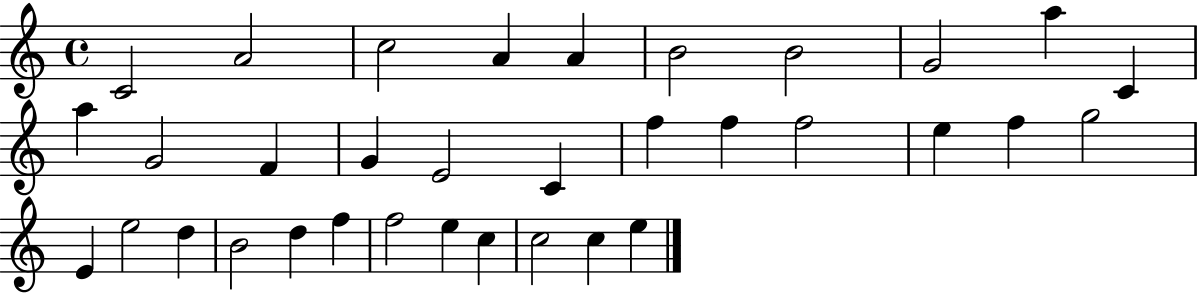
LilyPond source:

{
  \clef treble
  \time 4/4
  \defaultTimeSignature
  \key c \major
  c'2 a'2 | c''2 a'4 a'4 | b'2 b'2 | g'2 a''4 c'4 | \break a''4 g'2 f'4 | g'4 e'2 c'4 | f''4 f''4 f''2 | e''4 f''4 g''2 | \break e'4 e''2 d''4 | b'2 d''4 f''4 | f''2 e''4 c''4 | c''2 c''4 e''4 | \break \bar "|."
}